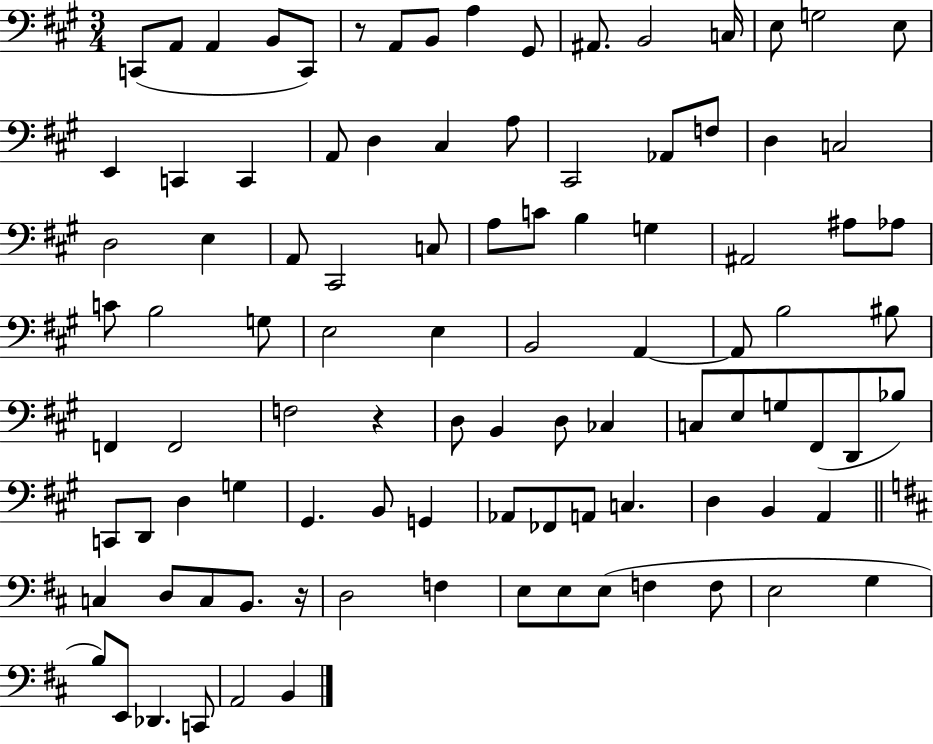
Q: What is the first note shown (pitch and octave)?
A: C2